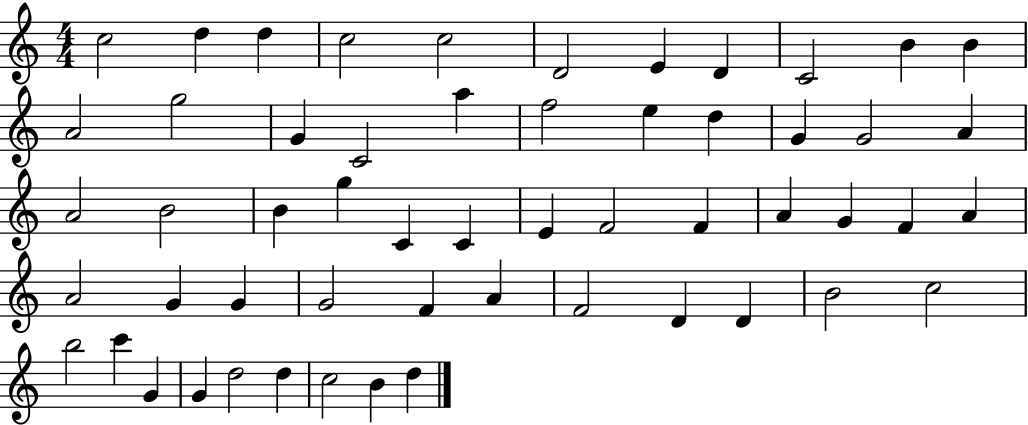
C5/h D5/q D5/q C5/h C5/h D4/h E4/q D4/q C4/h B4/q B4/q A4/h G5/h G4/q C4/h A5/q F5/h E5/q D5/q G4/q G4/h A4/q A4/h B4/h B4/q G5/q C4/q C4/q E4/q F4/h F4/q A4/q G4/q F4/q A4/q A4/h G4/q G4/q G4/h F4/q A4/q F4/h D4/q D4/q B4/h C5/h B5/h C6/q G4/q G4/q D5/h D5/q C5/h B4/q D5/q